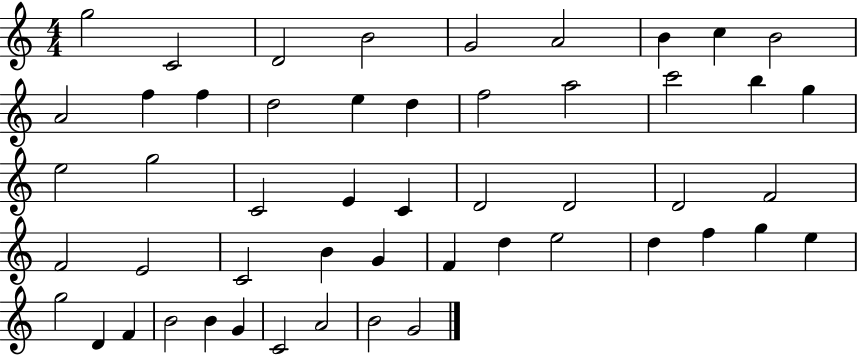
G5/h C4/h D4/h B4/h G4/h A4/h B4/q C5/q B4/h A4/h F5/q F5/q D5/h E5/q D5/q F5/h A5/h C6/h B5/q G5/q E5/h G5/h C4/h E4/q C4/q D4/h D4/h D4/h F4/h F4/h E4/h C4/h B4/q G4/q F4/q D5/q E5/h D5/q F5/q G5/q E5/q G5/h D4/q F4/q B4/h B4/q G4/q C4/h A4/h B4/h G4/h